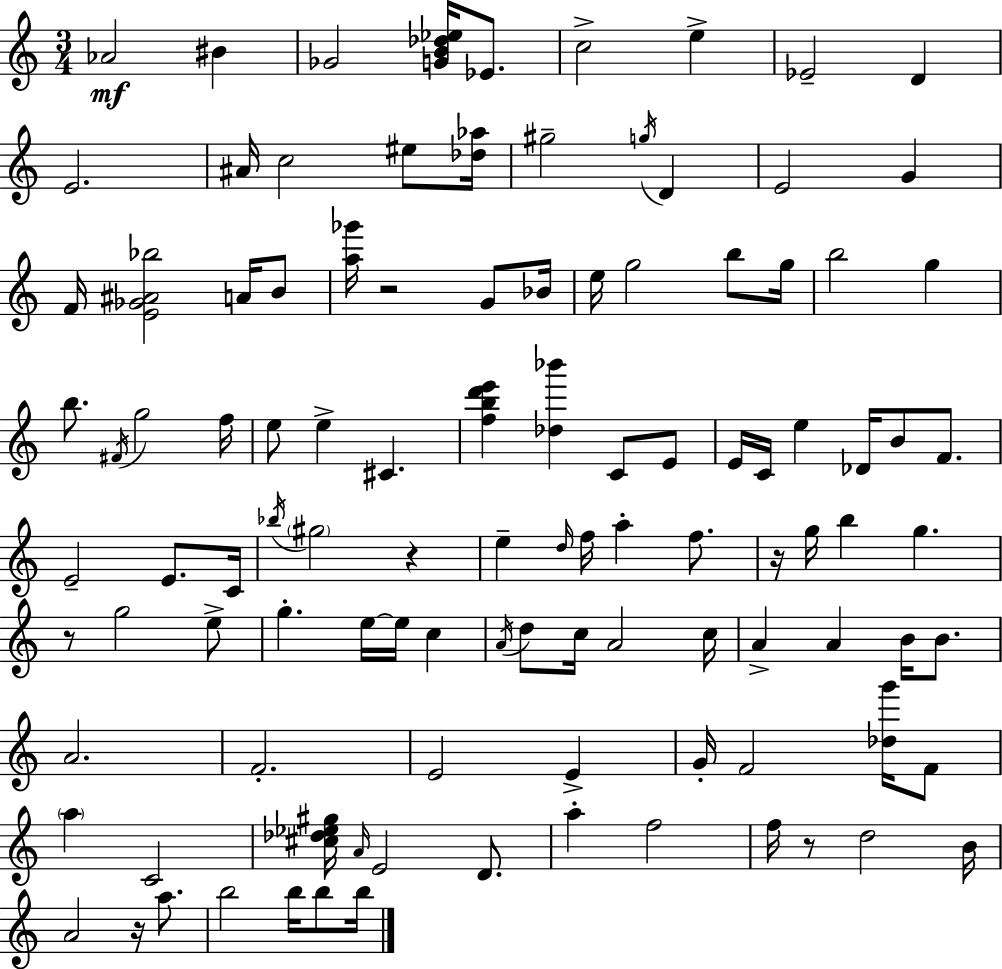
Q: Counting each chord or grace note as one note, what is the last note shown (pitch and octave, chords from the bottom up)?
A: B5